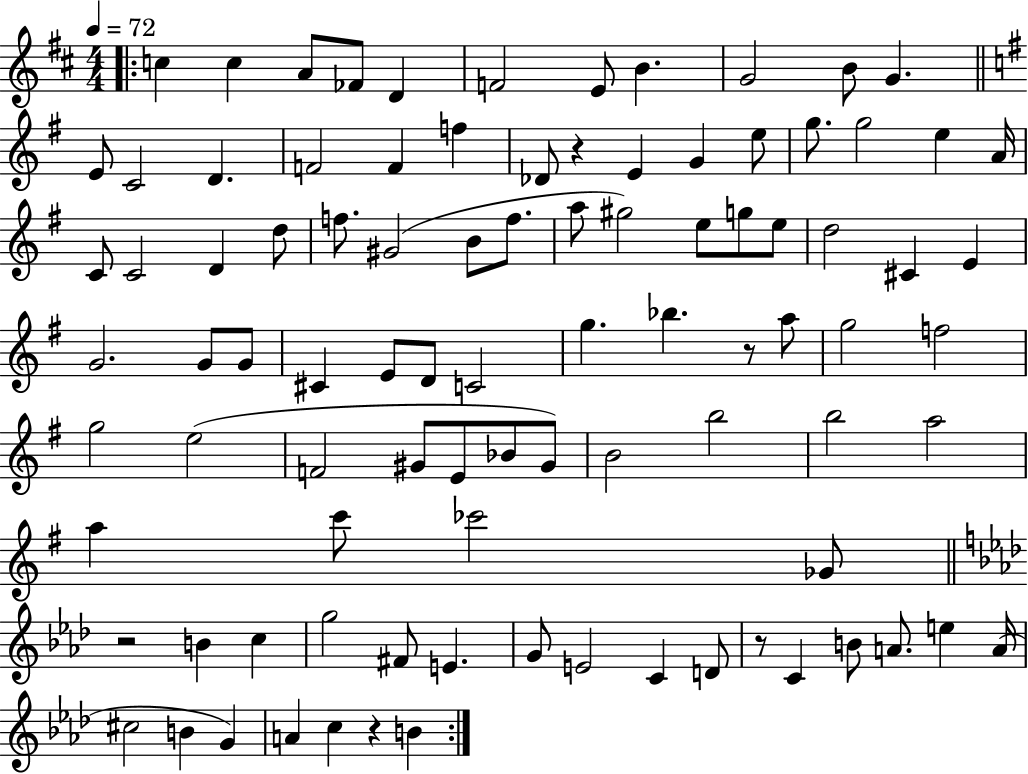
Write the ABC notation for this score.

X:1
T:
M:4/4
L:1/8
Q:1/4=72
K:D
|: =c2 =c2 A _F D2 | =F4 E B3 | G4 B G3 ||
K:Em
E C4 D3 | =F4 =F2 =f2 | _D z2 E2 G2 e | g3/2 g4 e2 A/2 |
C C4 D2 d | =f3/2 (^G4 B =f3/2 | a ^g4) e =g e | d4 ^C2 E2 |
G6 G G | ^C2 E D =C4 | g3 _b3 z a | g4 =f4 |
g4 (e4 | =F4 ^G E _B ^G) | B4 b4 | b4 a4 |
a2 c' _c'4 _G ||
K:Fm
z4 =B2 c2 | g4 ^F =E3 | G =E4 C2 =D | z C2 =B =A3/2 =e2 (=A/2 |
^c4 =B2 G2) | =A2 c2 z2 =B2 :|